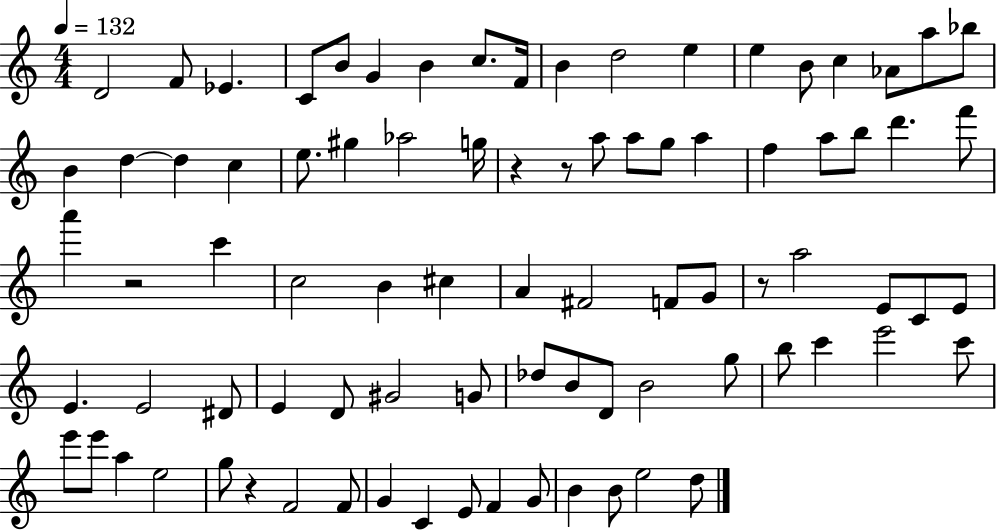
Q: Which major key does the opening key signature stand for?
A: C major